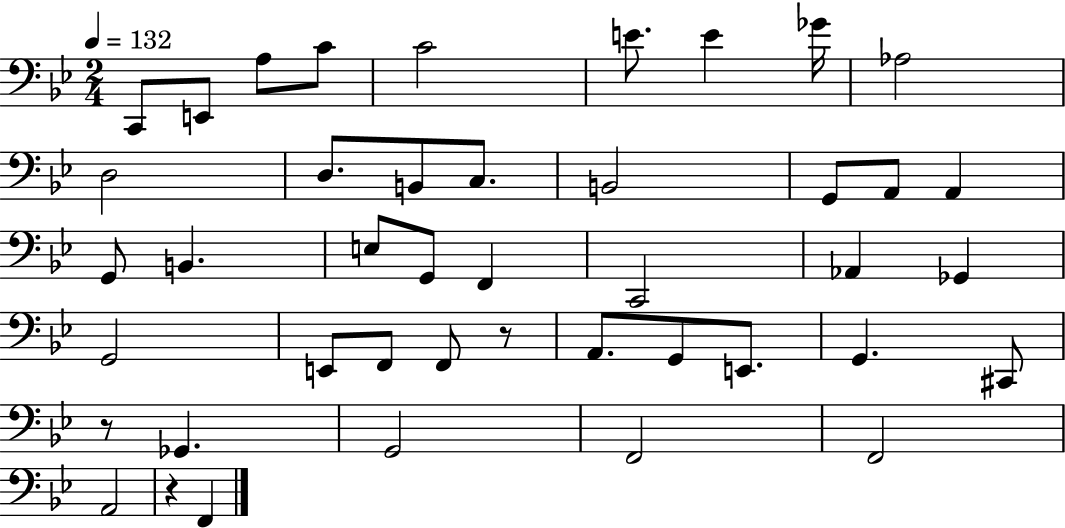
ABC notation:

X:1
T:
M:2/4
L:1/8
Q:1/4=132
K:Bb clef=bass
C,, =E,, A, C | C4 | =E3/2 =E2 _G/2 | _A,4 |
D,4 | D,3/2 =B,, C,3/2 | =B,,4 | G,, A,, A,,2 |
G,, =B,,3 | =E, G,, F,,2 | C,,4 | _A,,2 _G,,2 |
G,,4 | =E,, F,, F,, z | A,,3/2 G,, =E,,3/2 | G,,3 ^C,, |
z _G,,3 | G,,4 | F,,4 | F,,4 |
A,,4 | z2 F,,2 |]